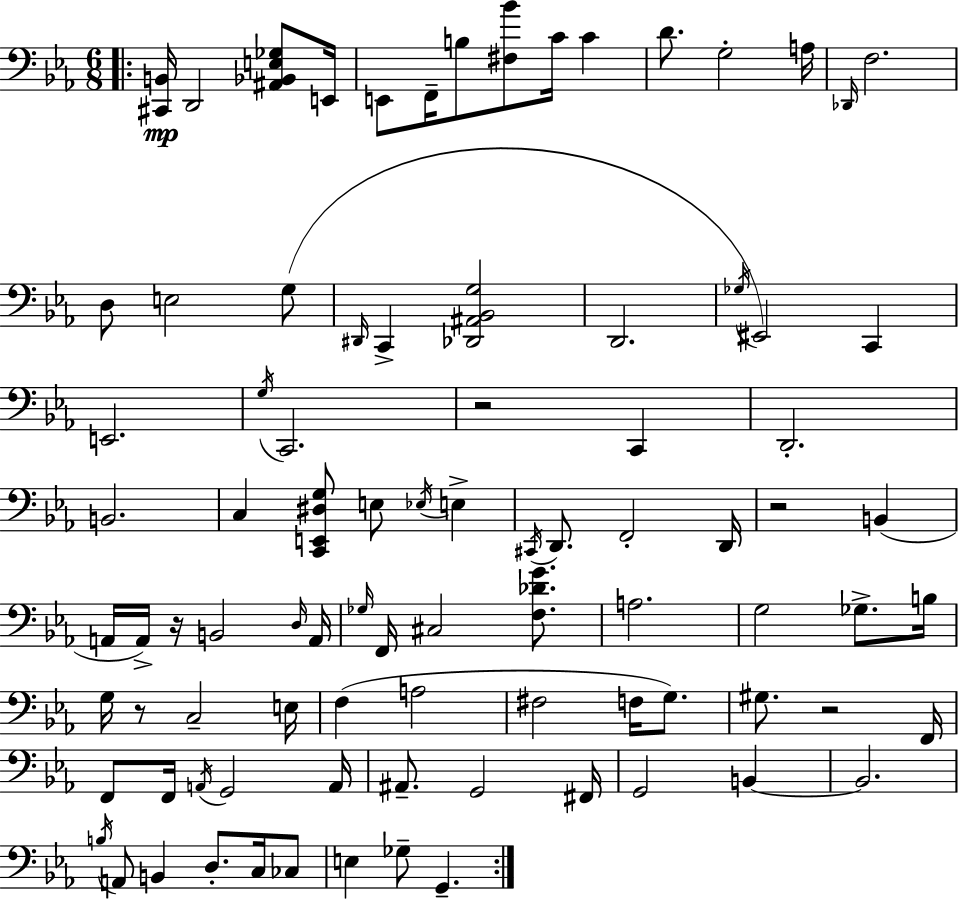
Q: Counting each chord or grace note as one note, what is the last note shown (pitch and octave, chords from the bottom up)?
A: G2